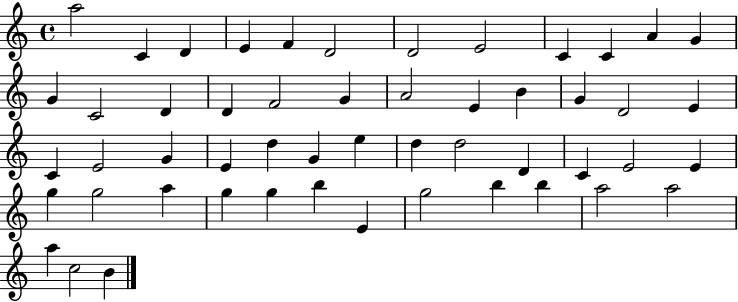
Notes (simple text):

A5/h C4/q D4/q E4/q F4/q D4/h D4/h E4/h C4/q C4/q A4/q G4/q G4/q C4/h D4/q D4/q F4/h G4/q A4/h E4/q B4/q G4/q D4/h E4/q C4/q E4/h G4/q E4/q D5/q G4/q E5/q D5/q D5/h D4/q C4/q E4/h E4/q G5/q G5/h A5/q G5/q G5/q B5/q E4/q G5/h B5/q B5/q A5/h A5/h A5/q C5/h B4/q